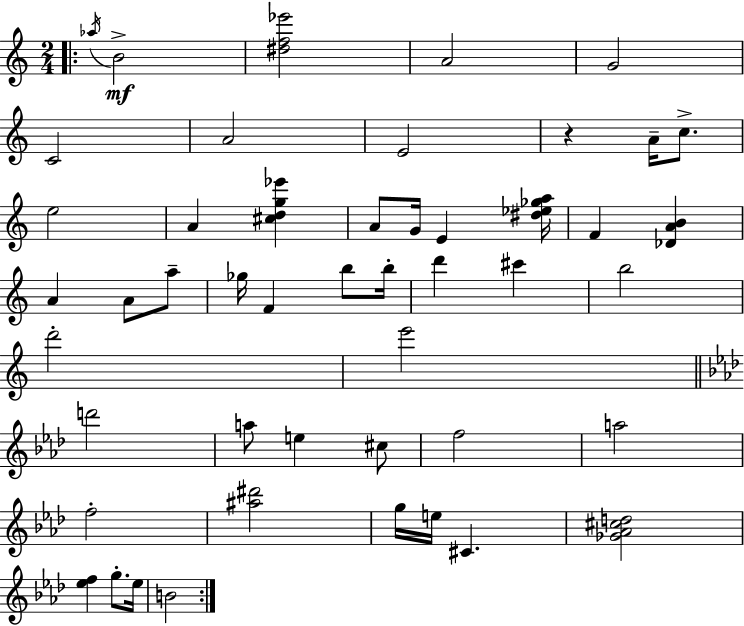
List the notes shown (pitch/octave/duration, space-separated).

{Ab5/s} B4/h [D#5,F5,Eb6]/h A4/h G4/h C4/h A4/h E4/h R/q A4/s C5/e. E5/h A4/q [C#5,D5,G5,Eb6]/q A4/e G4/s E4/q [D#5,Eb5,Gb5,A5]/s F4/q [Db4,A4,B4]/q A4/q A4/e A5/e Gb5/s F4/q B5/e B5/s D6/q C#6/q B5/h D6/h E6/h D6/h A5/e E5/q C#5/e F5/h A5/h F5/h [A#5,D#6]/h G5/s E5/s C#4/q. [Gb4,Ab4,C#5,D5]/h [Eb5,F5]/q G5/e. Eb5/s B4/h